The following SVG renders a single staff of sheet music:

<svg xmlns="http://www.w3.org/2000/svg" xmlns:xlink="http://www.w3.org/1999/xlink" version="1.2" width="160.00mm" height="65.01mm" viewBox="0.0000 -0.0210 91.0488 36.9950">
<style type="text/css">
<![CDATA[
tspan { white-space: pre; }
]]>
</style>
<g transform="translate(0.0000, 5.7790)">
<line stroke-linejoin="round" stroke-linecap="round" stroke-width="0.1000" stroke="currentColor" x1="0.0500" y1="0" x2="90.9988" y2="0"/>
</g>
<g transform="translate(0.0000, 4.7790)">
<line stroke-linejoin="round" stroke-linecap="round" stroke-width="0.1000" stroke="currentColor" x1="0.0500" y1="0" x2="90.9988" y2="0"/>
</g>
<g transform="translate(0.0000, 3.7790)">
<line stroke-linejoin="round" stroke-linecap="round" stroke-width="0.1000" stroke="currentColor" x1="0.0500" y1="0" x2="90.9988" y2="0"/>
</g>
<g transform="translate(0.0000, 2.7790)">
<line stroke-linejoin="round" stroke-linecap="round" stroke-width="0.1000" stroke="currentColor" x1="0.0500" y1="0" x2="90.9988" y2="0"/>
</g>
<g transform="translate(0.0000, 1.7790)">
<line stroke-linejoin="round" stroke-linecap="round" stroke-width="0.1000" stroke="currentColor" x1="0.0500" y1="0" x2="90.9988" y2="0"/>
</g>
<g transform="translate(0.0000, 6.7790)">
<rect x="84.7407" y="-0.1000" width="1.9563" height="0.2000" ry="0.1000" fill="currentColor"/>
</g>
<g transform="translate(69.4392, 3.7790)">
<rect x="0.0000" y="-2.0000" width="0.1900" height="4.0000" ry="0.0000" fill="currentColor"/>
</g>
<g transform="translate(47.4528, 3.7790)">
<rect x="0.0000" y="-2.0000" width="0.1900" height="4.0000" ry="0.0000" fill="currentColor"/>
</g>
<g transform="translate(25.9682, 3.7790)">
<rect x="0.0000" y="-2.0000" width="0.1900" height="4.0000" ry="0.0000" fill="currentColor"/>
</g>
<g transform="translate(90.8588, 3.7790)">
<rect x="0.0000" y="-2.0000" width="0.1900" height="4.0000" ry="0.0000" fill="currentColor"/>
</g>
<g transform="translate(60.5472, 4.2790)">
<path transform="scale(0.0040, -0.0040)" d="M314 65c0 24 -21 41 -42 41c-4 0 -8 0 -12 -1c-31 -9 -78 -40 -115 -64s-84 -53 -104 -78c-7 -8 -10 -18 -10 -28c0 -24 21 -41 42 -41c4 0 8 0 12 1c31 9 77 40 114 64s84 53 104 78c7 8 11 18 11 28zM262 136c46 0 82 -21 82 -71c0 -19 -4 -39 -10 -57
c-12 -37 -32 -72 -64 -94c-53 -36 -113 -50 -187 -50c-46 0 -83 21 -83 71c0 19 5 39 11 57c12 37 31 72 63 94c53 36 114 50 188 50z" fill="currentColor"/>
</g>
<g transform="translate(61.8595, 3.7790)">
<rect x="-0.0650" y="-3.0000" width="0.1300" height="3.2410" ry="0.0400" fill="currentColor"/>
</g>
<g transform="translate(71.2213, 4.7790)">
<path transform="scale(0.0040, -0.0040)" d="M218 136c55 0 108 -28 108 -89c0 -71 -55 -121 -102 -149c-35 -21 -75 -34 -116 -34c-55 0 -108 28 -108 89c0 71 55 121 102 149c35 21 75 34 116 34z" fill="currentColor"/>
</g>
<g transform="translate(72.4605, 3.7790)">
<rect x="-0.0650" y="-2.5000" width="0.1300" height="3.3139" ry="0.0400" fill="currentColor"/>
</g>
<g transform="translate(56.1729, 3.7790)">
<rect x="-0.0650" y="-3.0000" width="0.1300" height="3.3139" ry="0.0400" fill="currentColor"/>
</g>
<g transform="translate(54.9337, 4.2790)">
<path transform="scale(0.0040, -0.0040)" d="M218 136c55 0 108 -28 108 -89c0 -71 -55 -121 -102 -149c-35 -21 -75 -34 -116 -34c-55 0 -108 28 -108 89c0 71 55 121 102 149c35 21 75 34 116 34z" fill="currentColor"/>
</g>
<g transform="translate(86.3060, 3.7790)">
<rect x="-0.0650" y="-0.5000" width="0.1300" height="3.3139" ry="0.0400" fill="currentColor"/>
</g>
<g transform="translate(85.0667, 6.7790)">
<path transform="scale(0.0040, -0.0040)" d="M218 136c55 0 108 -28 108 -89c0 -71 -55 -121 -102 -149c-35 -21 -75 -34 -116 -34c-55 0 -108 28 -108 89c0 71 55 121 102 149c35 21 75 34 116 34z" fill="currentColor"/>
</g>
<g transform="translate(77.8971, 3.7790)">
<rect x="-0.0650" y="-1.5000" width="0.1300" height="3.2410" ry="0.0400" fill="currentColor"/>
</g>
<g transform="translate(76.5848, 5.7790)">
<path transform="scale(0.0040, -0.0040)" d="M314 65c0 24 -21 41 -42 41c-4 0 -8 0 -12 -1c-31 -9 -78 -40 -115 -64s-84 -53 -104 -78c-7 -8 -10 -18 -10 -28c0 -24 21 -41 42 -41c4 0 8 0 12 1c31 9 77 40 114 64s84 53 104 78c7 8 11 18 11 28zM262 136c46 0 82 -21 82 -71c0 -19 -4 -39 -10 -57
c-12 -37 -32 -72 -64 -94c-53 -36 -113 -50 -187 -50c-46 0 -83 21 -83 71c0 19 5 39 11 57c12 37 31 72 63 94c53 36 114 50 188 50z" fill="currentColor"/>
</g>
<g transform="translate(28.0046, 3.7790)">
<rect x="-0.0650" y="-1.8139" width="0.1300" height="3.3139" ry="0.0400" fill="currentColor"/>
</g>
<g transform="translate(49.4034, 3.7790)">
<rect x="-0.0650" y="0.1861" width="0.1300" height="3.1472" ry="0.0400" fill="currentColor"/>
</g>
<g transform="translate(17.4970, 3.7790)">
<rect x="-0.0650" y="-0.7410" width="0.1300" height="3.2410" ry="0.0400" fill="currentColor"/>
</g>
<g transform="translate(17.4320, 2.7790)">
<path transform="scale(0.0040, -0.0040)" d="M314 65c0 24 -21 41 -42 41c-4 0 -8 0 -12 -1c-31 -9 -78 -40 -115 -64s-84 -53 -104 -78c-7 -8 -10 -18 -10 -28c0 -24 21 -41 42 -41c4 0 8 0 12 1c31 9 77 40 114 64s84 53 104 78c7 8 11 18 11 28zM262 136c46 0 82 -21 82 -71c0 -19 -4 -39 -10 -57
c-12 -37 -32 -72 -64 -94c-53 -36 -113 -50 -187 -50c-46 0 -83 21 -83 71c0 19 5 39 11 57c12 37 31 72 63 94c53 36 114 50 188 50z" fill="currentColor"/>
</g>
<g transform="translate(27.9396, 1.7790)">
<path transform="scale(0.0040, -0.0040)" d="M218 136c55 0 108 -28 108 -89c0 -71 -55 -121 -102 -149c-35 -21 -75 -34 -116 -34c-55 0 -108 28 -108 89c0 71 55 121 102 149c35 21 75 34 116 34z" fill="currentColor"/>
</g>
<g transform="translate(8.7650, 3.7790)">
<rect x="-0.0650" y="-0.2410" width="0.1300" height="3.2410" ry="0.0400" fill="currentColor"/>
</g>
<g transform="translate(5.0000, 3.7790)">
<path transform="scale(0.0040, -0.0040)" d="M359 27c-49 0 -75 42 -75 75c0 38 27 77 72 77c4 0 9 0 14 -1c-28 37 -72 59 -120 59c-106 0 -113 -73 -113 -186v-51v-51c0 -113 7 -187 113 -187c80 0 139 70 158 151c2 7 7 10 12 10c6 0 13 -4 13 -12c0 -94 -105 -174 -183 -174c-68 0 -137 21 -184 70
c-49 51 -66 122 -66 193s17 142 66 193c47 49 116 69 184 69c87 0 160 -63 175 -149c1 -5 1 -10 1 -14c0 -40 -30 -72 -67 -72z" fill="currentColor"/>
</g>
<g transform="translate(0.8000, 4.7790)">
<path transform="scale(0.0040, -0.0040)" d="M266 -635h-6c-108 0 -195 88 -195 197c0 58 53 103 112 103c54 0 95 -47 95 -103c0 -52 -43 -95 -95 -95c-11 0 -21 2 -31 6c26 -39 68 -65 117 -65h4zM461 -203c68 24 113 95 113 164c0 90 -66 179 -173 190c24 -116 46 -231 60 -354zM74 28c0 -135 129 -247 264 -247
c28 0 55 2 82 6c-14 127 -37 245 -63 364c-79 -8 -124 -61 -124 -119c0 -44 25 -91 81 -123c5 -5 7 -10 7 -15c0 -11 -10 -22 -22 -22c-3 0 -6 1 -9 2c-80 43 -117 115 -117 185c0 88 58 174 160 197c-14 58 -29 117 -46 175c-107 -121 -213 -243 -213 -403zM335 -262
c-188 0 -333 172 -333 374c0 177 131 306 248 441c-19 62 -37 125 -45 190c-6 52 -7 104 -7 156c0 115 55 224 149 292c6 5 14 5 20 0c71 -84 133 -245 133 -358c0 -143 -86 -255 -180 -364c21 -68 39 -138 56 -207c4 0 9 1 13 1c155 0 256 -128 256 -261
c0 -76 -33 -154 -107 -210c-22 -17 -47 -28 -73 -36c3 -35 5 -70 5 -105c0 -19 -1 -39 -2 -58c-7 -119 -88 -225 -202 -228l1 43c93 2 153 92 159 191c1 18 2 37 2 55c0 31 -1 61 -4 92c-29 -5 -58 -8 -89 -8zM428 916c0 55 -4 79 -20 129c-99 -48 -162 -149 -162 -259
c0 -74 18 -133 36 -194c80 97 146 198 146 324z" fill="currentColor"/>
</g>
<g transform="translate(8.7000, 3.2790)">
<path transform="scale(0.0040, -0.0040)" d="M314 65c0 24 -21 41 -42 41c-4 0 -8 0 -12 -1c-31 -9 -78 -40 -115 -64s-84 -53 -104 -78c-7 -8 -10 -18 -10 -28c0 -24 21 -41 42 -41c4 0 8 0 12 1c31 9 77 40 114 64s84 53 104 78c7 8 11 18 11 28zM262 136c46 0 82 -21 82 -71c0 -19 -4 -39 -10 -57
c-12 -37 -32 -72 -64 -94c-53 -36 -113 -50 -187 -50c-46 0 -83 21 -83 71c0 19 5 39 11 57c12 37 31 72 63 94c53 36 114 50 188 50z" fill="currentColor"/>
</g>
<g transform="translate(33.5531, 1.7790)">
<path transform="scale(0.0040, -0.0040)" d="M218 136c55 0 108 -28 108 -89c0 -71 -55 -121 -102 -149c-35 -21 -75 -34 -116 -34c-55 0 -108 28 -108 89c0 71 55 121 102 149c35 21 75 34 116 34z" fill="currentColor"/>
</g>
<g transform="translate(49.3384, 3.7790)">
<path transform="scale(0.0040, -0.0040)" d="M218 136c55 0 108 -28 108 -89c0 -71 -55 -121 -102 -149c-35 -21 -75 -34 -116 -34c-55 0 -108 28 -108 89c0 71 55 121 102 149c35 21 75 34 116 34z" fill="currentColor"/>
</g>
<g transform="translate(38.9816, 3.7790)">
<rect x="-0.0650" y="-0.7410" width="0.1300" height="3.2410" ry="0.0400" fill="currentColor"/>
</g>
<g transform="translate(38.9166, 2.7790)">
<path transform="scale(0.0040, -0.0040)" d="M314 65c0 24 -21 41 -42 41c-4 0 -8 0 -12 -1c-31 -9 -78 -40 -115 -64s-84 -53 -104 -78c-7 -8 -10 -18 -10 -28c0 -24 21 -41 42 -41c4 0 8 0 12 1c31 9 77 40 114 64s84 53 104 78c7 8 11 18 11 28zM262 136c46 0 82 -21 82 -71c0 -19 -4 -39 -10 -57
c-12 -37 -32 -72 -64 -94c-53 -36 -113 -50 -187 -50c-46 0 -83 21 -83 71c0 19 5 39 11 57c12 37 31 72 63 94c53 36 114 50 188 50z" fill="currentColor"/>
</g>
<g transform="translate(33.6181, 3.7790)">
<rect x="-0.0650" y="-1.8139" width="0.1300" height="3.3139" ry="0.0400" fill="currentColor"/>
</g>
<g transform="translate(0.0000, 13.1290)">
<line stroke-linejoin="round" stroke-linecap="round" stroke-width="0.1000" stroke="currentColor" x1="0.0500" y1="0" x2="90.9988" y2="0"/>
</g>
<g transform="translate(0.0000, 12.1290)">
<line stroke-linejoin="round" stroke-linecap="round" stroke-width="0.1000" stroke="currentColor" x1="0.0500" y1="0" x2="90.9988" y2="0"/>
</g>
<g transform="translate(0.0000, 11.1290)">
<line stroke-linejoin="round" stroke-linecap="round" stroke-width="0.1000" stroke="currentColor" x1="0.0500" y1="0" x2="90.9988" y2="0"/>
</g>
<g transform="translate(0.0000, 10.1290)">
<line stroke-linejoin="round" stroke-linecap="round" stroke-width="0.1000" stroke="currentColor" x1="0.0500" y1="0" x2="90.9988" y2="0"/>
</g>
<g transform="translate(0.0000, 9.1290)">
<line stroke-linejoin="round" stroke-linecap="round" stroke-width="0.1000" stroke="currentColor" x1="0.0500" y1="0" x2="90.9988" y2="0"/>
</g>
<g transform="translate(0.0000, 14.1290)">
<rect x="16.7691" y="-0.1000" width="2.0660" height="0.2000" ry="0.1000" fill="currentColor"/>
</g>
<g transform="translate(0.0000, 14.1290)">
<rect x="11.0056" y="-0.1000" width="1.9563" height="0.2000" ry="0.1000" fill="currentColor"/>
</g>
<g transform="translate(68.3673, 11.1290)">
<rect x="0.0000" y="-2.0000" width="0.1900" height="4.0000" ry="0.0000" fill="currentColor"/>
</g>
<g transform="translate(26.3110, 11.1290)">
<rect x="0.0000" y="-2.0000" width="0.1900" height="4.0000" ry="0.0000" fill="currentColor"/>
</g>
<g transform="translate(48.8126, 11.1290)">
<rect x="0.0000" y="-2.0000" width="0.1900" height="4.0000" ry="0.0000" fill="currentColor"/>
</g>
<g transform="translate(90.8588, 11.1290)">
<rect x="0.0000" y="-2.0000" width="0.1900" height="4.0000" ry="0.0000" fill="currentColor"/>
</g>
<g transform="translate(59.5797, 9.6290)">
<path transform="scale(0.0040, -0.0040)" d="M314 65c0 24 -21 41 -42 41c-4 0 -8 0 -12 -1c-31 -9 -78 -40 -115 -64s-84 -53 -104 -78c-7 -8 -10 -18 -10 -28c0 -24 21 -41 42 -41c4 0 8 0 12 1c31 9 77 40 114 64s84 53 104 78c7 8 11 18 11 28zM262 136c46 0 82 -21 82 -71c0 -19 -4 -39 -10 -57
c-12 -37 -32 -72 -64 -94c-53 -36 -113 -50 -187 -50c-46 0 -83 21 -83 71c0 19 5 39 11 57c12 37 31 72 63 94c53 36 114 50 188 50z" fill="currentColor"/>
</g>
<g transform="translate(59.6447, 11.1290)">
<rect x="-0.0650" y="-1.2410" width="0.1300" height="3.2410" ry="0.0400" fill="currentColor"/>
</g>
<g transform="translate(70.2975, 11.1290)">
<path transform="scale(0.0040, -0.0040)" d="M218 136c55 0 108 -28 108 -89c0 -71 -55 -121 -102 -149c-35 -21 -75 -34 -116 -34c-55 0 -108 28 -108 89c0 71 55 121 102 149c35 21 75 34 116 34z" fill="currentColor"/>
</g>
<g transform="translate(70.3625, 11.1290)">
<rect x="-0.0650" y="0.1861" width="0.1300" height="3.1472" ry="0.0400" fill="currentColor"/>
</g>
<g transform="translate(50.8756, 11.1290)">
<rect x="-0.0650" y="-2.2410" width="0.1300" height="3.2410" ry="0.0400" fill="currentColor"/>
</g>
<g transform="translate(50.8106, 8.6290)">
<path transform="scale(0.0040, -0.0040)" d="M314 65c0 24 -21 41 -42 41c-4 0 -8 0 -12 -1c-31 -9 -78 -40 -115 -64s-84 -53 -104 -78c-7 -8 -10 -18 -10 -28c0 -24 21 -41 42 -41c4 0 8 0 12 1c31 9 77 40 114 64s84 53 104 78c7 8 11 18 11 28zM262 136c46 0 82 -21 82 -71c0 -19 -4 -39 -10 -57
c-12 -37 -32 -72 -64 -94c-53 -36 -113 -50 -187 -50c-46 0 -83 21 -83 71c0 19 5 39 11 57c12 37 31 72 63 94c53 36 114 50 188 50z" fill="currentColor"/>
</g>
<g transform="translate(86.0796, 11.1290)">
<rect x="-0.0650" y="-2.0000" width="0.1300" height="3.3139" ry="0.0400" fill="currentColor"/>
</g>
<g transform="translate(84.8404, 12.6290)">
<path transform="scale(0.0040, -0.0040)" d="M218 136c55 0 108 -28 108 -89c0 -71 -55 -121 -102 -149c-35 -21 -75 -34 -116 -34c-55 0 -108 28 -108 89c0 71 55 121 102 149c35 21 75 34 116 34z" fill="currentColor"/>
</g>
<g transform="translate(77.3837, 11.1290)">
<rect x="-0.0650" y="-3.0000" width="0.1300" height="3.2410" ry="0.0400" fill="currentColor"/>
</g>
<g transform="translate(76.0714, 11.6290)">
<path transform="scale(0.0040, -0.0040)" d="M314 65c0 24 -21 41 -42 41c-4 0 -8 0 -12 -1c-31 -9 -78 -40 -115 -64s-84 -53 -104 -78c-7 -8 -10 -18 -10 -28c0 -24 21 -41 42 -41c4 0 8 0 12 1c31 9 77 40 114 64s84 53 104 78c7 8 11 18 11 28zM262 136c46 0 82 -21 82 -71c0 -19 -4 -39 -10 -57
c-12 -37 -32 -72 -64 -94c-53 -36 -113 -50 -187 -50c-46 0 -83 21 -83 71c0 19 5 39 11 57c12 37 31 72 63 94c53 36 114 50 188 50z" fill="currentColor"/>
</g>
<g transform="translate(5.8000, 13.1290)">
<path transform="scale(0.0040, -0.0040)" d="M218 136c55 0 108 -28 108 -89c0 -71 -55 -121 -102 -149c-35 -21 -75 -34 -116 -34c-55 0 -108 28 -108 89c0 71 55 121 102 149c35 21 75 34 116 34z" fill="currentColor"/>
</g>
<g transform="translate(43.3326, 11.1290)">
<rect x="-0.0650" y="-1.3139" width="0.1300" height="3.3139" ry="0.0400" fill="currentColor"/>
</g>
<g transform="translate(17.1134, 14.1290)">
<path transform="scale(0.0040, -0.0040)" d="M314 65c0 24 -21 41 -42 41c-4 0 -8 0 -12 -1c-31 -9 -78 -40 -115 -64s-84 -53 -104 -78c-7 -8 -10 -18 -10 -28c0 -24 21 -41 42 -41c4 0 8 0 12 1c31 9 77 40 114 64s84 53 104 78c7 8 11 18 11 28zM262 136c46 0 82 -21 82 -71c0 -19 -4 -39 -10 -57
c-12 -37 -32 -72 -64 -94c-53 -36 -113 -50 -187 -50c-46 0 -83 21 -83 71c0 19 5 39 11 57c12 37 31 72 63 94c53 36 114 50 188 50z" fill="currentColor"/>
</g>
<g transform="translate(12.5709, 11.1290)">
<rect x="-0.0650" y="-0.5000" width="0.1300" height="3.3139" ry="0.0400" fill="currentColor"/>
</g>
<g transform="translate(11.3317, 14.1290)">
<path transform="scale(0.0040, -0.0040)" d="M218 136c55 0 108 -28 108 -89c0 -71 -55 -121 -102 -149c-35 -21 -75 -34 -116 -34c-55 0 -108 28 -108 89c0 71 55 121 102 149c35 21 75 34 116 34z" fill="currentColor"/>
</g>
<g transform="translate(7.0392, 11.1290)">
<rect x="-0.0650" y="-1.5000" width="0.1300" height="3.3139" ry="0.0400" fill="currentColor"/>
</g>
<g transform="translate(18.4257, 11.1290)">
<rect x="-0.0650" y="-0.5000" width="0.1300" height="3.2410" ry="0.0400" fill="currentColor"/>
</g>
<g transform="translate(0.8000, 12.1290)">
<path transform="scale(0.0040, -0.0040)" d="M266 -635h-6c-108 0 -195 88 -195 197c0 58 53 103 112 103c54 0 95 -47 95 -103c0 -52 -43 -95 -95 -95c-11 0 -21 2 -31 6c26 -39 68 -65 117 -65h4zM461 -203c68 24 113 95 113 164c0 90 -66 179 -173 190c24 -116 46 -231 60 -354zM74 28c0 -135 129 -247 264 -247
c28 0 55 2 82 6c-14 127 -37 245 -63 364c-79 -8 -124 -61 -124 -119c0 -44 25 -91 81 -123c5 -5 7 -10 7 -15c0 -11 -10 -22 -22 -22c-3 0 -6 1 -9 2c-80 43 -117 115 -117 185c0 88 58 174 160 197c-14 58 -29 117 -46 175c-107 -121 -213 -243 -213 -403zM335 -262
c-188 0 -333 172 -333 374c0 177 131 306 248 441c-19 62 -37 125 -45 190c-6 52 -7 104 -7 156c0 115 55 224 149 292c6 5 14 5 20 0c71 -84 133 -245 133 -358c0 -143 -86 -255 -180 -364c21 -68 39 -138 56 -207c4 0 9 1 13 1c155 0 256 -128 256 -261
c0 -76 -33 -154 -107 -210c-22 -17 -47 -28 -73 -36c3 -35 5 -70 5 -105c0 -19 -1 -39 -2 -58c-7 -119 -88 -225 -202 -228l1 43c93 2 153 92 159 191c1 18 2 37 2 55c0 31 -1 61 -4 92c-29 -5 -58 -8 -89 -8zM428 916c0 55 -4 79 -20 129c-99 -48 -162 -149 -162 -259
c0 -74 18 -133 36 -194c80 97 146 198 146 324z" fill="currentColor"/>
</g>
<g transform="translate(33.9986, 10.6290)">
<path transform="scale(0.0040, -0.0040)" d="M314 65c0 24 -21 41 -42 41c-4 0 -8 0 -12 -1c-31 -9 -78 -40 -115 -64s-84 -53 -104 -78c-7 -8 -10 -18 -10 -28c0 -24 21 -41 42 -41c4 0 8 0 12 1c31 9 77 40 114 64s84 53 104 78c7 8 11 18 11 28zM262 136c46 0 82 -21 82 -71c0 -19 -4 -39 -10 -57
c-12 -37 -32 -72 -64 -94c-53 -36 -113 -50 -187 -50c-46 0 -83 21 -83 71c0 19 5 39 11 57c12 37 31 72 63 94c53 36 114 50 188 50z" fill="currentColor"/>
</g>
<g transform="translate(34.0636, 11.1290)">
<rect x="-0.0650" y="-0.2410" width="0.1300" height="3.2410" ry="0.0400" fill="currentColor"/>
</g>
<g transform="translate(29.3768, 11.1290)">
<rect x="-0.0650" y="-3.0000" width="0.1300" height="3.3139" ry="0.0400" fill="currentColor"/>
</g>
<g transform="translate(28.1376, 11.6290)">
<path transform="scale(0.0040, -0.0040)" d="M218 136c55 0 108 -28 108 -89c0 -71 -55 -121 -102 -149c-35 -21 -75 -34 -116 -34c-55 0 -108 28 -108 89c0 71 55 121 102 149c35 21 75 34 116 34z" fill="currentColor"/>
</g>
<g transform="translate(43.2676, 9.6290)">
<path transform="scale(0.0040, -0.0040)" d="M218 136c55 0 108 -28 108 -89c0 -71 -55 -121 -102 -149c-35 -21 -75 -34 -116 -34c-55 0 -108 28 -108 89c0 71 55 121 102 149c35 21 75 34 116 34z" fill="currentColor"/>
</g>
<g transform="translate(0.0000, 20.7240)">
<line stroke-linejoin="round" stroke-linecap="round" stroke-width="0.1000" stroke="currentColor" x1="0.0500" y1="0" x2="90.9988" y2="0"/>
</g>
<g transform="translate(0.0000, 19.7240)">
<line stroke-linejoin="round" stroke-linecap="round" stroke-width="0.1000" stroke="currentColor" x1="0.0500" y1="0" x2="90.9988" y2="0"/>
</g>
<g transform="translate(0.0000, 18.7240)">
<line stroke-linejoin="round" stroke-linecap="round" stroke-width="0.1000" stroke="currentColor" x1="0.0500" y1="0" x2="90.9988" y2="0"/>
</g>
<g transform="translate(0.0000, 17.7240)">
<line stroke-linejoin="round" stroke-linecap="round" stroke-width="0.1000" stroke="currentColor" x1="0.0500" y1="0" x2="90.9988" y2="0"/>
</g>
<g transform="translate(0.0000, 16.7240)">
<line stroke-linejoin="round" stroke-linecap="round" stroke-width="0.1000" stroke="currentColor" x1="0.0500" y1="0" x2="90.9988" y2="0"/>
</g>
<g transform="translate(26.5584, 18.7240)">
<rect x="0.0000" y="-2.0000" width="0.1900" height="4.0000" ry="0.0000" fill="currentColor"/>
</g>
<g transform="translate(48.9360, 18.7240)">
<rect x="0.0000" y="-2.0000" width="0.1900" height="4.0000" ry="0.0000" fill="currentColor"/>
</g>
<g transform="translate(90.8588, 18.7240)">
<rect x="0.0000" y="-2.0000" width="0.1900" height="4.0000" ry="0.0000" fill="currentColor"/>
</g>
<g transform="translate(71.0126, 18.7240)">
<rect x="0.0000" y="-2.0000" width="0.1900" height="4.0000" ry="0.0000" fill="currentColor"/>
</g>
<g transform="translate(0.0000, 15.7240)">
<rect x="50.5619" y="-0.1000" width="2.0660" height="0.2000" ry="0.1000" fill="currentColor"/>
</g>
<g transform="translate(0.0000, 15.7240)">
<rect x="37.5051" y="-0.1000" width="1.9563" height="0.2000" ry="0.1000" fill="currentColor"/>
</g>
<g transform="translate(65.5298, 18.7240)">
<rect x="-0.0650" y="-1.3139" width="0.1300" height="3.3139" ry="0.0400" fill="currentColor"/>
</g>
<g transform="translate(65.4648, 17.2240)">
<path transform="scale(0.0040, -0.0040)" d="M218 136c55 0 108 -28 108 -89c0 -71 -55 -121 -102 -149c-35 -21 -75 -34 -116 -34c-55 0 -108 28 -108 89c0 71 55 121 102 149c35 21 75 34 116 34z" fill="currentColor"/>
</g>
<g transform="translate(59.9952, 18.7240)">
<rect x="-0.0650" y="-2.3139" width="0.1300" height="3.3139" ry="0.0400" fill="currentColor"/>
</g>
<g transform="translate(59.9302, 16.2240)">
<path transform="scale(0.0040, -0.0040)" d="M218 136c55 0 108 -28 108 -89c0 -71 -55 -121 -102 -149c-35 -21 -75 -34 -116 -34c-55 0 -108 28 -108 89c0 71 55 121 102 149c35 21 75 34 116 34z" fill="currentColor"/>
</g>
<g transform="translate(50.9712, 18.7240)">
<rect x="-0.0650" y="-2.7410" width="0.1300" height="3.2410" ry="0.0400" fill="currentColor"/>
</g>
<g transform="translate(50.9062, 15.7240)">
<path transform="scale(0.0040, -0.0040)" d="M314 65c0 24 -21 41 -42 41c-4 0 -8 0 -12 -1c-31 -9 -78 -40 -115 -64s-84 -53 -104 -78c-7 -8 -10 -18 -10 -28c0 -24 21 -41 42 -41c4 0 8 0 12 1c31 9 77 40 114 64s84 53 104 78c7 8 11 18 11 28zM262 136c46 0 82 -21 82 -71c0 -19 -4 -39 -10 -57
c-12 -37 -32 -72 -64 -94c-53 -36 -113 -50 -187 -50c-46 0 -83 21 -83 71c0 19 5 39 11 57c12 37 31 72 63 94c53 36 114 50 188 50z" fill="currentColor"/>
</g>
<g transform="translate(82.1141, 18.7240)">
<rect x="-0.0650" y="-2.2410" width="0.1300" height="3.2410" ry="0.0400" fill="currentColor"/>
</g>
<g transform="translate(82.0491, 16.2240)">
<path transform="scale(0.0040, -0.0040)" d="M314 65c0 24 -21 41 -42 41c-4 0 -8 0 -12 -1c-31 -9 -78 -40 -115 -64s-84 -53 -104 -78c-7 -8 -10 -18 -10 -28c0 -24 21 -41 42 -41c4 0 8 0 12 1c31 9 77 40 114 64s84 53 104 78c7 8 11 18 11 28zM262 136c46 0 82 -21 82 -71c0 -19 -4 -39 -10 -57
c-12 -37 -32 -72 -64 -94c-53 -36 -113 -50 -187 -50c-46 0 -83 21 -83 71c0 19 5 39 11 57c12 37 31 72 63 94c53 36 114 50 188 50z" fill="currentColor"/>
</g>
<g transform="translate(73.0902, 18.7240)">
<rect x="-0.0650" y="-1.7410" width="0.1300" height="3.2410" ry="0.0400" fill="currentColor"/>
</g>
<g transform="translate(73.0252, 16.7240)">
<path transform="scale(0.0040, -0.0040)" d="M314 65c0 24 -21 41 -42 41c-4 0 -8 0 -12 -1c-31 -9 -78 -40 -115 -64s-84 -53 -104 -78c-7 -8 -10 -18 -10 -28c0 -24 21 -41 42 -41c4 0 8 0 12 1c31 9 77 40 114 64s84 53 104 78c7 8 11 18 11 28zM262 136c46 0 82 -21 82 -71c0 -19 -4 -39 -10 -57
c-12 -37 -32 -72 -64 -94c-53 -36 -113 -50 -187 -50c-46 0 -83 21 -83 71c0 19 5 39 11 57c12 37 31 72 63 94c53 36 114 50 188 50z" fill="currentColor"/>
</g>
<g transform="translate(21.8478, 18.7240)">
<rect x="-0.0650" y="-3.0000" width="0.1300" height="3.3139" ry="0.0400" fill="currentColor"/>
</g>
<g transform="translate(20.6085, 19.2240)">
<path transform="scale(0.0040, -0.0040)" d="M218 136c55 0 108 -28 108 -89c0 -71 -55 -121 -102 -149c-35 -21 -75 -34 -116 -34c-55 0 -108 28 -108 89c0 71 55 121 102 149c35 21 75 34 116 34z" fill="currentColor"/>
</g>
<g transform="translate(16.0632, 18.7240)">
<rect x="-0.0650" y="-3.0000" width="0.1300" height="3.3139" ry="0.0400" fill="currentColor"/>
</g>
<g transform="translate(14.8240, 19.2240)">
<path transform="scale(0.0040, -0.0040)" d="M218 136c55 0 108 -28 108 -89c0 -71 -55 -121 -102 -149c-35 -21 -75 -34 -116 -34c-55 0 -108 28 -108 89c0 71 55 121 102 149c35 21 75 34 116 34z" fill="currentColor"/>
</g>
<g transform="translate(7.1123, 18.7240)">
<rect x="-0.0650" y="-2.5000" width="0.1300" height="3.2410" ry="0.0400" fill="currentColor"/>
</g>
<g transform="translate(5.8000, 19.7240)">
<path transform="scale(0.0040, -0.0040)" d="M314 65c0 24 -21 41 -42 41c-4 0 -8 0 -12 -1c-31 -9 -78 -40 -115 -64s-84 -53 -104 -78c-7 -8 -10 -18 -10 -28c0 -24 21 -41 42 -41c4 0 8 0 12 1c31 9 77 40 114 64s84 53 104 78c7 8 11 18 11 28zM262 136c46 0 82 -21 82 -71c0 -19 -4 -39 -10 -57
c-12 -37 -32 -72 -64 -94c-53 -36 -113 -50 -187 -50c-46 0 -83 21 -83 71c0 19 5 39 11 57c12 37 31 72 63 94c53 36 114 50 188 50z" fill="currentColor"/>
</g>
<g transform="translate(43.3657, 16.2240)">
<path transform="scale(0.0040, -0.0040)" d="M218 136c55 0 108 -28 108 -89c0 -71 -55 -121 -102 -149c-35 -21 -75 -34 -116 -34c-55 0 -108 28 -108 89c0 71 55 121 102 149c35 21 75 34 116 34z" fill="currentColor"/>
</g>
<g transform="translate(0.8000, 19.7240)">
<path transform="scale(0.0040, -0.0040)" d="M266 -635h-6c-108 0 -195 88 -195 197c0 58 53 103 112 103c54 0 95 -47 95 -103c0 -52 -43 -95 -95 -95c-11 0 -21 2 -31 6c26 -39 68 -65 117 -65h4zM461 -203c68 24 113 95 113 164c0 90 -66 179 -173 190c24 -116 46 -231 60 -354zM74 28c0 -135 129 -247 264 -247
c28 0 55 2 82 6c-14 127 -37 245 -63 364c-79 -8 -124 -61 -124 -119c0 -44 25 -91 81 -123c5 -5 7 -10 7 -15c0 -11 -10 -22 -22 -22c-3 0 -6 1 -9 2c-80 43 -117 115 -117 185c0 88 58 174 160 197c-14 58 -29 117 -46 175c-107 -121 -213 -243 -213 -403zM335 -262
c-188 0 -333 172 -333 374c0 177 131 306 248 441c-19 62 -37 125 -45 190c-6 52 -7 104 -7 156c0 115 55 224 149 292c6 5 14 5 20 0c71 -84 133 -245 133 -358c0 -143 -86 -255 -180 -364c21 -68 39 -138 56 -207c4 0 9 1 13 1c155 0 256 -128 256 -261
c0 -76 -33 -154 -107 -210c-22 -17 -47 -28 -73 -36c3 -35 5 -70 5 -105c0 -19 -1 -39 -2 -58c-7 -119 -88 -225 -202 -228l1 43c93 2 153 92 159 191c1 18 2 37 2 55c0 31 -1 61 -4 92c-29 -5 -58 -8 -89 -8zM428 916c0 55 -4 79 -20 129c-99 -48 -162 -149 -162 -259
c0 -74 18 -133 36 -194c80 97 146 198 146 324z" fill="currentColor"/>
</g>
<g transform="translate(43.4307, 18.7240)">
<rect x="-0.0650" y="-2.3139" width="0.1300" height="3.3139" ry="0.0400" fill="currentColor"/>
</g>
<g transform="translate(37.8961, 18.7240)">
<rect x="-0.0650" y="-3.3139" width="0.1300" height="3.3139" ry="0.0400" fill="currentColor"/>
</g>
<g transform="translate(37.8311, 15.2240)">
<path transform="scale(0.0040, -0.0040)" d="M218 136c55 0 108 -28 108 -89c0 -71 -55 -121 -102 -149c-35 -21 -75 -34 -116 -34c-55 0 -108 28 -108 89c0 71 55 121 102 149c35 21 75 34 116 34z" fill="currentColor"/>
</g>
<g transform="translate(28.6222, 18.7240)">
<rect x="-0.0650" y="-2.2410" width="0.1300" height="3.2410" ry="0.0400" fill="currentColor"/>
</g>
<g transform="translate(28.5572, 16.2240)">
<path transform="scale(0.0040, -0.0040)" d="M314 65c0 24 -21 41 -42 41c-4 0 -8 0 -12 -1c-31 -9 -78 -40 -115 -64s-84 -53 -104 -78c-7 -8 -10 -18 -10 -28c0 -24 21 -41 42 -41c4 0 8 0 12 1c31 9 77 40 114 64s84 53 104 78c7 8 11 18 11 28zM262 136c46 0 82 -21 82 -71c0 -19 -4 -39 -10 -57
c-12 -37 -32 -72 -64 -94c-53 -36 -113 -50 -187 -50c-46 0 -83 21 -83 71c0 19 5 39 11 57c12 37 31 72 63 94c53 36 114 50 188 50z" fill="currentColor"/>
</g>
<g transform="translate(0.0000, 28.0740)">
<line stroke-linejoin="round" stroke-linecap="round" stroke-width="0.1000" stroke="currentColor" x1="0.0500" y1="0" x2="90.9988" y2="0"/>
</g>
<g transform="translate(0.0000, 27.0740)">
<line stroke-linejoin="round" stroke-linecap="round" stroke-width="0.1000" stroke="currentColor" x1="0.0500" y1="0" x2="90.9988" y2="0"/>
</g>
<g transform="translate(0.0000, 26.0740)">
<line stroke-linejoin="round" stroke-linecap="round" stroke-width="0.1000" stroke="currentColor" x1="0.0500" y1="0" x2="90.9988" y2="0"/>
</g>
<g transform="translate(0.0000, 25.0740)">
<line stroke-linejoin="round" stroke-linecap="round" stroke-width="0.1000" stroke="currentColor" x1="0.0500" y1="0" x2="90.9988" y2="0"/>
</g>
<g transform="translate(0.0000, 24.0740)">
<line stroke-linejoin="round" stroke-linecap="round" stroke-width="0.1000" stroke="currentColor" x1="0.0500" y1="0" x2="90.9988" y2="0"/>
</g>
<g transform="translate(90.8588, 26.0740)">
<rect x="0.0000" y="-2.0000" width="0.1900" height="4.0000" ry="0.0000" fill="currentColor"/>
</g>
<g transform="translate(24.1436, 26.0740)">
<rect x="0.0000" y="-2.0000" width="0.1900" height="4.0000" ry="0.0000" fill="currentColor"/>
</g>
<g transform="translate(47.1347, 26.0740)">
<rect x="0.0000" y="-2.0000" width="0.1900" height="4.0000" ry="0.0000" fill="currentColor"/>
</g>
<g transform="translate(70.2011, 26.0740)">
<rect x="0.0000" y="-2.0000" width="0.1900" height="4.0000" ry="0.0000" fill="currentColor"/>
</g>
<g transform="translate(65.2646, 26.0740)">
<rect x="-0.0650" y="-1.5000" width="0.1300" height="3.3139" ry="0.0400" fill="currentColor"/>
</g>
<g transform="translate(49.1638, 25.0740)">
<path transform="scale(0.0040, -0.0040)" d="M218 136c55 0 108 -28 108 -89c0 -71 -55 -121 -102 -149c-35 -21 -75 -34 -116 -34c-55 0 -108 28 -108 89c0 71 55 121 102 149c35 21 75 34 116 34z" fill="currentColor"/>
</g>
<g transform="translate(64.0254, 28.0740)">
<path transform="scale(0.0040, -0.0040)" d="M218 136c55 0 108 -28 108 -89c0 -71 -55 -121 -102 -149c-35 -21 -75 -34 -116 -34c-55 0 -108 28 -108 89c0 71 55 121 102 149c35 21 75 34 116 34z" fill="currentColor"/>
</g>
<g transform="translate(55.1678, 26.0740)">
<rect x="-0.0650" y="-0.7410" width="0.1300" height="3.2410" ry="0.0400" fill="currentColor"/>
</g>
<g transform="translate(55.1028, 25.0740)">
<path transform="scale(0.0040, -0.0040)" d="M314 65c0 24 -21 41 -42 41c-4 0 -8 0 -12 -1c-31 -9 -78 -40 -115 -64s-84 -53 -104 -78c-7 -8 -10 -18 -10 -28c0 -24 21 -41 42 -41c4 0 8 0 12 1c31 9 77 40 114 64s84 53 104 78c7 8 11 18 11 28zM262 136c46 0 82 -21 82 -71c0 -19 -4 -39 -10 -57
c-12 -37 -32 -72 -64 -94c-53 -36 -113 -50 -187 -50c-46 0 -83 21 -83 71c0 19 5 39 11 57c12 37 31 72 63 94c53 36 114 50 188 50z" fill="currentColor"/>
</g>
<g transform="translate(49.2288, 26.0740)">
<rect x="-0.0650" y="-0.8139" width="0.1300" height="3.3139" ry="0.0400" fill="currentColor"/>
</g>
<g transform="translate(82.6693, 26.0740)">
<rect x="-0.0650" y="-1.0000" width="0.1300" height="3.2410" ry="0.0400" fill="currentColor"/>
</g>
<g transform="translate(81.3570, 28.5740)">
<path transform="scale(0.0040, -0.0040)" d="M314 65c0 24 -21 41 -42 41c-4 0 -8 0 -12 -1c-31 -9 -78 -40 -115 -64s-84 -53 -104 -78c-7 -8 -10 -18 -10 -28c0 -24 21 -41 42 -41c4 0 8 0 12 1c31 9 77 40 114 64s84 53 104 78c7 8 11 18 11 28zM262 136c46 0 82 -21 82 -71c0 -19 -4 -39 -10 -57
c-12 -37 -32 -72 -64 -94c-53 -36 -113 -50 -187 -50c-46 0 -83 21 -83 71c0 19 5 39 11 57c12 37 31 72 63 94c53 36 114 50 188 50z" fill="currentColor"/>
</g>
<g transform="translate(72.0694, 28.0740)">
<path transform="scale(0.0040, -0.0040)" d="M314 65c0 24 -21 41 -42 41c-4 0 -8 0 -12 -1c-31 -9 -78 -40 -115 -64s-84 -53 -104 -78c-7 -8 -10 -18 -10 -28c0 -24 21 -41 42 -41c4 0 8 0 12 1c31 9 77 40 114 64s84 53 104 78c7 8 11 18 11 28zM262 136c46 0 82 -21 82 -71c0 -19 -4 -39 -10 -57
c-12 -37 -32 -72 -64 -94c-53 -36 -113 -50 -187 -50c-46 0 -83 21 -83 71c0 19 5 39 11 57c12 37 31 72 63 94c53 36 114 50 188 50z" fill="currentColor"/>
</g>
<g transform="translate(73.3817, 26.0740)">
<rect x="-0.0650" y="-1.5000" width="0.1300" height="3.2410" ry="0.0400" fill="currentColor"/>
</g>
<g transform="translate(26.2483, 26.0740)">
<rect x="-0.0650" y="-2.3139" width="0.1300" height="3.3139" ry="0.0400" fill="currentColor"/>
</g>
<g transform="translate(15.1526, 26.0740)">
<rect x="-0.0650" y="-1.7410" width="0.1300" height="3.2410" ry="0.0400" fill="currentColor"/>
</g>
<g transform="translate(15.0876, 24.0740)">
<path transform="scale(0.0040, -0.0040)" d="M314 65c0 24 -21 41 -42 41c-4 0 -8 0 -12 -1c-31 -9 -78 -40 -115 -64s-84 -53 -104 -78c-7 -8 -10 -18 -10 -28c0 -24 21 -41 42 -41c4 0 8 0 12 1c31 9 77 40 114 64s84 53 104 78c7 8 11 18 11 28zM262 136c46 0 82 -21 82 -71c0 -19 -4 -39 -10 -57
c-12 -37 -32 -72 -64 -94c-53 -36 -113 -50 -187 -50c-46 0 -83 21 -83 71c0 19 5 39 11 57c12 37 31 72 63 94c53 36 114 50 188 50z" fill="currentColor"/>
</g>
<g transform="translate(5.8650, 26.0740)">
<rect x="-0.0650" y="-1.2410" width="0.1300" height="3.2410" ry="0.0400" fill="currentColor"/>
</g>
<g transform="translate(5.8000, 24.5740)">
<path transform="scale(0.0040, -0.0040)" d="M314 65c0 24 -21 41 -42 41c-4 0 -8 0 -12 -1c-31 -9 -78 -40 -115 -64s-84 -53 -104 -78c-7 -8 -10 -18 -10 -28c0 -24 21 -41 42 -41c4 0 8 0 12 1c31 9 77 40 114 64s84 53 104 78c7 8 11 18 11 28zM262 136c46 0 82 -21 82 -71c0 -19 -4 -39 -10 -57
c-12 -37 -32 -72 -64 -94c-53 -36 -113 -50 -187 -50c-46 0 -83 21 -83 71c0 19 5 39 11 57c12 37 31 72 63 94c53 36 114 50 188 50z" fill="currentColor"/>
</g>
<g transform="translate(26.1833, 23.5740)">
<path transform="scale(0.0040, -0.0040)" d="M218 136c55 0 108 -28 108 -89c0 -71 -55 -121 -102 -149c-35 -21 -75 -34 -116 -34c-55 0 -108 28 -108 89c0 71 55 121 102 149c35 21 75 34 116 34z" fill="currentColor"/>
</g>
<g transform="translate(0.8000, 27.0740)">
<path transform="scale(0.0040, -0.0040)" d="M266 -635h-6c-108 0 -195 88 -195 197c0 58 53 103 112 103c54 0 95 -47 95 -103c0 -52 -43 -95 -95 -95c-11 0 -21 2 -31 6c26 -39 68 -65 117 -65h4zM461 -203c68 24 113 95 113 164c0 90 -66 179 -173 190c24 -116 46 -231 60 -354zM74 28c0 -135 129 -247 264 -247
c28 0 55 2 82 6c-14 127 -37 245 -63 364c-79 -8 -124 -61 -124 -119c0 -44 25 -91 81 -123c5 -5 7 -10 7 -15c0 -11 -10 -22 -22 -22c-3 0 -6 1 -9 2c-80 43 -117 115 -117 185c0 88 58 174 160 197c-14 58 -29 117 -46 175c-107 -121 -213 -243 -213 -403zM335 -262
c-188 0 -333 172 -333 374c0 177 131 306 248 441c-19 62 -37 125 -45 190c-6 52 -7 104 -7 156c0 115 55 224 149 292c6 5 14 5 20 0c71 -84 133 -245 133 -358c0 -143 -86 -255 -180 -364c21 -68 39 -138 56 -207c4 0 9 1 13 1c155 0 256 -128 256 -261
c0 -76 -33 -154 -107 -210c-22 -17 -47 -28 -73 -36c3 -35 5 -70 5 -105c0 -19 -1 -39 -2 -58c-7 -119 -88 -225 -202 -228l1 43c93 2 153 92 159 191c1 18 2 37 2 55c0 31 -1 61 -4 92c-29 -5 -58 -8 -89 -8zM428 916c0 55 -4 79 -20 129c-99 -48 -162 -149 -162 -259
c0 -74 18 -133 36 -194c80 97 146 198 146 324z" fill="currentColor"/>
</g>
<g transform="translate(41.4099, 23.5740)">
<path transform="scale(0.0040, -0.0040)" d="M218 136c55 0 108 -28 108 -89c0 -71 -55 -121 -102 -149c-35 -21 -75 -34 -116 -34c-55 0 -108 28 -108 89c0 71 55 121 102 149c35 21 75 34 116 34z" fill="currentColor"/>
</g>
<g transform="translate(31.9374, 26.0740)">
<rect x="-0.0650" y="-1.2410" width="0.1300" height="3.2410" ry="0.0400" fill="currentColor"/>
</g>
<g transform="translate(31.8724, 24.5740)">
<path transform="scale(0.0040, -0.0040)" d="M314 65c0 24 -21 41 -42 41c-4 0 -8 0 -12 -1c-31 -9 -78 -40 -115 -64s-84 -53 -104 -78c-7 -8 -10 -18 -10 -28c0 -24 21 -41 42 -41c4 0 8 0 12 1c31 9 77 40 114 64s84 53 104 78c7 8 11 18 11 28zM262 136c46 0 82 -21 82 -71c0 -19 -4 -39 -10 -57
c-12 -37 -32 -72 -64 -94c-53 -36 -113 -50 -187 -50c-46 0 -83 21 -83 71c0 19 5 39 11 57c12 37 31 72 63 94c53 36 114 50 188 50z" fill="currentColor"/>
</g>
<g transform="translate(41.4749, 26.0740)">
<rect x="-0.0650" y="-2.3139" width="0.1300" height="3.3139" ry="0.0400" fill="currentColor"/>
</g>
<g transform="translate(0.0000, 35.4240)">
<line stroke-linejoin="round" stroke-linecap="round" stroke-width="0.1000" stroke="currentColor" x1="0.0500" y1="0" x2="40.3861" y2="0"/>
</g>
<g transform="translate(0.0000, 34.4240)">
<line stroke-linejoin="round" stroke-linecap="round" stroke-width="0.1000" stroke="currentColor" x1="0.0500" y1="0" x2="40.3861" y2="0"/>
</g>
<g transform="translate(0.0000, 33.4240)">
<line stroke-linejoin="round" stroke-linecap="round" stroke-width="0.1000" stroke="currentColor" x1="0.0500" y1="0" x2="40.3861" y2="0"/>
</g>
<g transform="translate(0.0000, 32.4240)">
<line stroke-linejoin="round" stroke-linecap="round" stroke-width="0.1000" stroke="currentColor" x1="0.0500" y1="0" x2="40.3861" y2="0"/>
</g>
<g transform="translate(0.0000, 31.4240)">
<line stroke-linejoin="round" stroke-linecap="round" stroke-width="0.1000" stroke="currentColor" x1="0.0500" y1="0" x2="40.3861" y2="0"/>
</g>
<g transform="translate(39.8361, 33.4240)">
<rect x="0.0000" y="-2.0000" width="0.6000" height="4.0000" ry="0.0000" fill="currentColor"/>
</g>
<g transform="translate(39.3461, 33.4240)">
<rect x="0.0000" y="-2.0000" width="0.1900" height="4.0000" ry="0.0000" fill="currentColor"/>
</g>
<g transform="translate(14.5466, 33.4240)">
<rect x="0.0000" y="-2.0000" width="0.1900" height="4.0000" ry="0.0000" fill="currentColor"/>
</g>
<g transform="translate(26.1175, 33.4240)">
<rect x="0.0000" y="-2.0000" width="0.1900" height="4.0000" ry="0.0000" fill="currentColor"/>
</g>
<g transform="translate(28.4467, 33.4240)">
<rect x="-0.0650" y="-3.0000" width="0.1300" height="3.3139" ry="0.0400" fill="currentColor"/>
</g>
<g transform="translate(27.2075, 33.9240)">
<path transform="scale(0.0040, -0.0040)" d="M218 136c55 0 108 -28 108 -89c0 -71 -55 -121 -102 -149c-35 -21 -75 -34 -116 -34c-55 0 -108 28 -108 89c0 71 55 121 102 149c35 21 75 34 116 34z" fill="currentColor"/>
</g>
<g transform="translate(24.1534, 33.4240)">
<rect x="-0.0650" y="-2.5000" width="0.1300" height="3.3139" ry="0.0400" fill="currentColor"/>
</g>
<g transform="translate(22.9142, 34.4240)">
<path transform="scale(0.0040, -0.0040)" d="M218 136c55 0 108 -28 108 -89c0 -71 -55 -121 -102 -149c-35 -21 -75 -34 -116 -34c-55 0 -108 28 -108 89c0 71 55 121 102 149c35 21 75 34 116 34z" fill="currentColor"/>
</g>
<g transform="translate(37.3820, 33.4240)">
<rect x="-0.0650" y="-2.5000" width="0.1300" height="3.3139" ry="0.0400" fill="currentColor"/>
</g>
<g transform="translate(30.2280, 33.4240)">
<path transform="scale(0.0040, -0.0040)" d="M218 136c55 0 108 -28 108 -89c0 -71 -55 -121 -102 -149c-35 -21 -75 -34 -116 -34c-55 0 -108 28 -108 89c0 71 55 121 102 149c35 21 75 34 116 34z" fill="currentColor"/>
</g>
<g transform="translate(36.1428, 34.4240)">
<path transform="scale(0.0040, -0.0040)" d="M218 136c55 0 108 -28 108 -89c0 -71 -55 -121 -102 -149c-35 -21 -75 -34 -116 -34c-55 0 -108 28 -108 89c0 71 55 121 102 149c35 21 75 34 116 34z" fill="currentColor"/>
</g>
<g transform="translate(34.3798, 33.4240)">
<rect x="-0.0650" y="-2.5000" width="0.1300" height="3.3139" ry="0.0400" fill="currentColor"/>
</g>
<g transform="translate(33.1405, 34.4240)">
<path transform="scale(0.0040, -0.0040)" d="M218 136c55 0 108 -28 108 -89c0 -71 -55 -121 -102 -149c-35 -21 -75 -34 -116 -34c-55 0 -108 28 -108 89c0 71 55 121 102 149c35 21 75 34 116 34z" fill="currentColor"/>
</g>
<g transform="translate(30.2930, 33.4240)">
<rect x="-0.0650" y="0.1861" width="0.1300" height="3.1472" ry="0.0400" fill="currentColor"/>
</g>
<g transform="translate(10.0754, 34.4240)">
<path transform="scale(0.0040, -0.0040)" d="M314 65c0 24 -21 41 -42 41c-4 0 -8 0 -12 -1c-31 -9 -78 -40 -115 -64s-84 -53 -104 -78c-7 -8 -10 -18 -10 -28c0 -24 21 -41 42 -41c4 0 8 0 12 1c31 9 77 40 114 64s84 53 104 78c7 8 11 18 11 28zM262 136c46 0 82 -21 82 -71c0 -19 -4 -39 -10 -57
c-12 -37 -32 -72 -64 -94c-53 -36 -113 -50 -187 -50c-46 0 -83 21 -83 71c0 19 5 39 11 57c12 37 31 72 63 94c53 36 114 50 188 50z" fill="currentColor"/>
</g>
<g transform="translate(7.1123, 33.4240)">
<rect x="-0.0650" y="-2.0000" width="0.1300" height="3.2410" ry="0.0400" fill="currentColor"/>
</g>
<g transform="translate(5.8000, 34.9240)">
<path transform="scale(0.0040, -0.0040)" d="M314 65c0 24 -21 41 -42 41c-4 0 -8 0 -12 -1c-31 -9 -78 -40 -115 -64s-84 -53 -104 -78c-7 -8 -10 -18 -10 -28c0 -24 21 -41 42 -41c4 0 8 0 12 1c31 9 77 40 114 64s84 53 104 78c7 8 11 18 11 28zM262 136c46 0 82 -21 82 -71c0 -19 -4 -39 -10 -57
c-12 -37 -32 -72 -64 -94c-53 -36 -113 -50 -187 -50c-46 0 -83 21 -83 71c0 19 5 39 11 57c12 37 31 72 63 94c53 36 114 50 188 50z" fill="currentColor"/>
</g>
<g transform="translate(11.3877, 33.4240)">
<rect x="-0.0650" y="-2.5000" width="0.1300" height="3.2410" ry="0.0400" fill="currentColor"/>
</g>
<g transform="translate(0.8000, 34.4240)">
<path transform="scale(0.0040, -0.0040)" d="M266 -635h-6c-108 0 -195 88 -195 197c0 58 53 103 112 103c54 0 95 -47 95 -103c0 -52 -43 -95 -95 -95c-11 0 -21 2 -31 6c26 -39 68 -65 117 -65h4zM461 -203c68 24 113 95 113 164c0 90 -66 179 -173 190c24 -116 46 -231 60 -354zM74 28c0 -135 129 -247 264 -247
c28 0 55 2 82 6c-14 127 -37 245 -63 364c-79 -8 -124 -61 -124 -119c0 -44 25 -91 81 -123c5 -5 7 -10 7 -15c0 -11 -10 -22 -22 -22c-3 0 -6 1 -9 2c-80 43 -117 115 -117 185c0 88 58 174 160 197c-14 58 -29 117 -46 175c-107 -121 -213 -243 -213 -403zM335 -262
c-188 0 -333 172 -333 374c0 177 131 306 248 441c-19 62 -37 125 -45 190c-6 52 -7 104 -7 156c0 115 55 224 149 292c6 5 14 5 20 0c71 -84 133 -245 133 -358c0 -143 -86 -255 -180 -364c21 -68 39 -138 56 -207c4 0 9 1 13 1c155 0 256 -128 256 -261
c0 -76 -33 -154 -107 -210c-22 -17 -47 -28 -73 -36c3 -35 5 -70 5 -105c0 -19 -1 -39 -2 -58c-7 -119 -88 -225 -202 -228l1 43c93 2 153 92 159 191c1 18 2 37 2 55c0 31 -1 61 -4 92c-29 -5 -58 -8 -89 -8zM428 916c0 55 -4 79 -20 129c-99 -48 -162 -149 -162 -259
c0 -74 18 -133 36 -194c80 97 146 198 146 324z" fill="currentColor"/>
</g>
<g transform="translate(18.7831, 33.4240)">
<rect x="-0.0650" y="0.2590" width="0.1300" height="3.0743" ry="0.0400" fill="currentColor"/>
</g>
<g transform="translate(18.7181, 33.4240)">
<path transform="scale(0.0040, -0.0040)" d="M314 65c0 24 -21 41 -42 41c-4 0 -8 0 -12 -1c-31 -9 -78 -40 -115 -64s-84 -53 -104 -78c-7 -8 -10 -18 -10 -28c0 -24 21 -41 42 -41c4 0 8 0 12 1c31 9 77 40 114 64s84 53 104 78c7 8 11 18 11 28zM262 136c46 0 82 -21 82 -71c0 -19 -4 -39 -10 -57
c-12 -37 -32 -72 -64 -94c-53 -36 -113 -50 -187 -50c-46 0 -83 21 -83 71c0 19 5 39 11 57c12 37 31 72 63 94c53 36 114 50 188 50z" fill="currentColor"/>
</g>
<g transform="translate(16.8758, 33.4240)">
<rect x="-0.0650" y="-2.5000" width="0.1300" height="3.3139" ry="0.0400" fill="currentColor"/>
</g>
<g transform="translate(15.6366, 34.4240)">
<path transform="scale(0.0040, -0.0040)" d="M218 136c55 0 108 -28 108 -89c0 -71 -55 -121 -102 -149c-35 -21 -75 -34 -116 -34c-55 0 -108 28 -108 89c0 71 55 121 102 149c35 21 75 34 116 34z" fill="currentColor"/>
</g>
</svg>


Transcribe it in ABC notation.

X:1
T:
M:C
L:1/8
K:C
c4 d4 | f2 f2 d4 | B2 A2 A4 | G2 E4 C2 |
E2 C2 C4 | A2 c4 e2 | g4 e4 | B2 A4 F2 |
G4 A2 A2 | g4 b2 g2 | a4 g2 e2 | f4 g4 |
e4 f4 | g2 e4 g2 | d2 d4 E2 | E4 D4 |
F4 G4 | G2 B4 G2 | A2 B2 G2 G2 |]